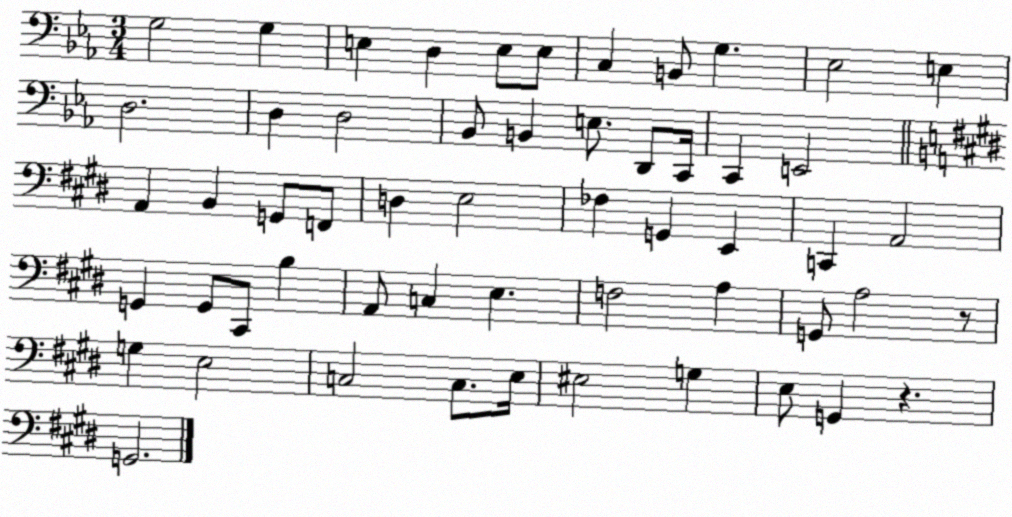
X:1
T:
M:3/4
L:1/8
K:Eb clef=bass
G,4 G,2 | =E,2 D,2 =E, =E, | C,2 =B,, G,3 | E,4 =E,2 |
D,6 | D,2 D,4 | B,, =B,,2 =E,3/2 D,, C,,/2 | C,,2 =E,,4 ||
K:E clef=bass
A,,2 B,,2 =G,, =F,, | =D,2 E,4 | _F,2 =G,,2 E,,2 | =C,,2 A,,4 |
=G,,2 =G,, C,, B,2 | A,, =C,2 E,3 | =F,4 A,2 | =G,, A,4 z |
=G,2 E,4 | =C,4 =C,3/2 E,/2 | ^E,4 =G,2 | E, =G,,2 z3 |
=G,,6 |]